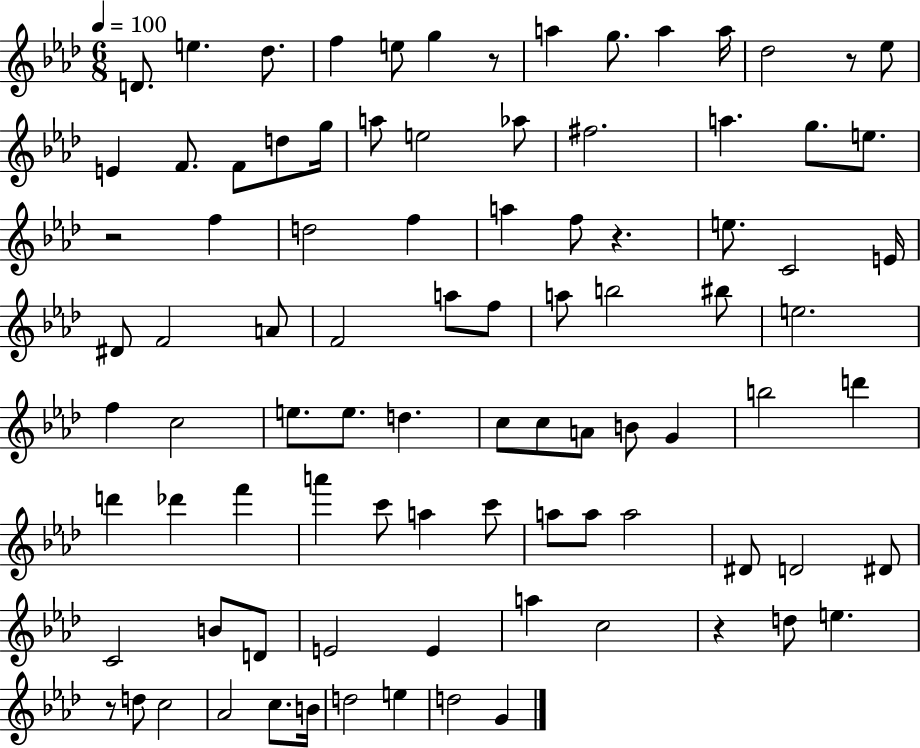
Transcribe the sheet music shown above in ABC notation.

X:1
T:
M:6/8
L:1/8
Q:1/4=100
K:Ab
=D3/2 =e3 _d3/2 | f2 =e g2 z | =a2 g3/2 =a2 =a/2 | d4 z e |
=E2 F3/2 F =d g/2 | =a =e4 _a | ^f6 | =a3 g3/2 =e3/2 |
z4 f2 | =d4 f2 | =a2 f z3 | =e3/2 C4 =E/2 |
^D F4 =A | F4 =a f | =a =b4 ^b | =e6 |
f2 c4 | =e3/2 =e3/2 =d3 | c c =A =B G2 | =b4 =d'2 |
=d'2 _d'2 f'2 | =a'2 c' =a2 c' | =a =a =a4 | ^D =D4 ^D |
C4 =B =D | =E4 =E2 | =a2 c4 | z2 =d =e3 |
z =d c4 | A4 c3/2 =B/2 | =d4 =e2 | =d4 G2 |]